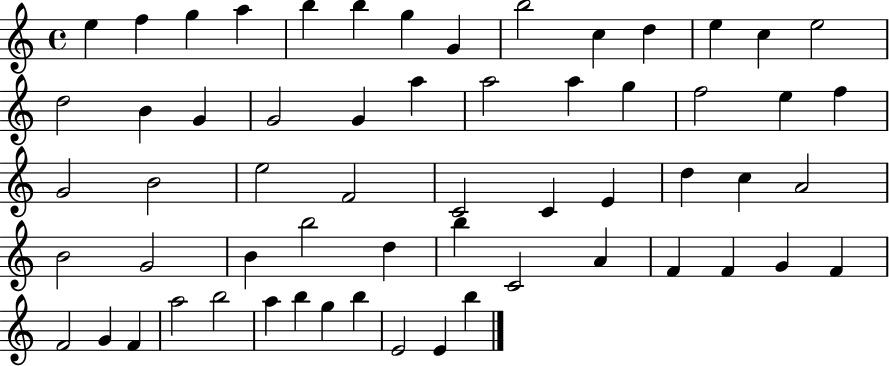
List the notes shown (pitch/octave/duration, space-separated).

E5/q F5/q G5/q A5/q B5/q B5/q G5/q G4/q B5/h C5/q D5/q E5/q C5/q E5/h D5/h B4/q G4/q G4/h G4/q A5/q A5/h A5/q G5/q F5/h E5/q F5/q G4/h B4/h E5/h F4/h C4/h C4/q E4/q D5/q C5/q A4/h B4/h G4/h B4/q B5/h D5/q B5/q C4/h A4/q F4/q F4/q G4/q F4/q F4/h G4/q F4/q A5/h B5/h A5/q B5/q G5/q B5/q E4/h E4/q B5/q